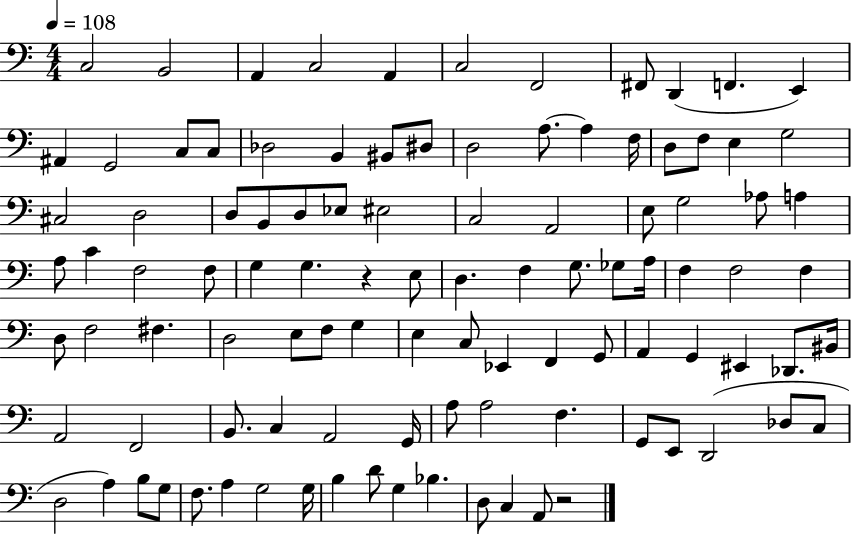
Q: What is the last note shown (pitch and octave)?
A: A2